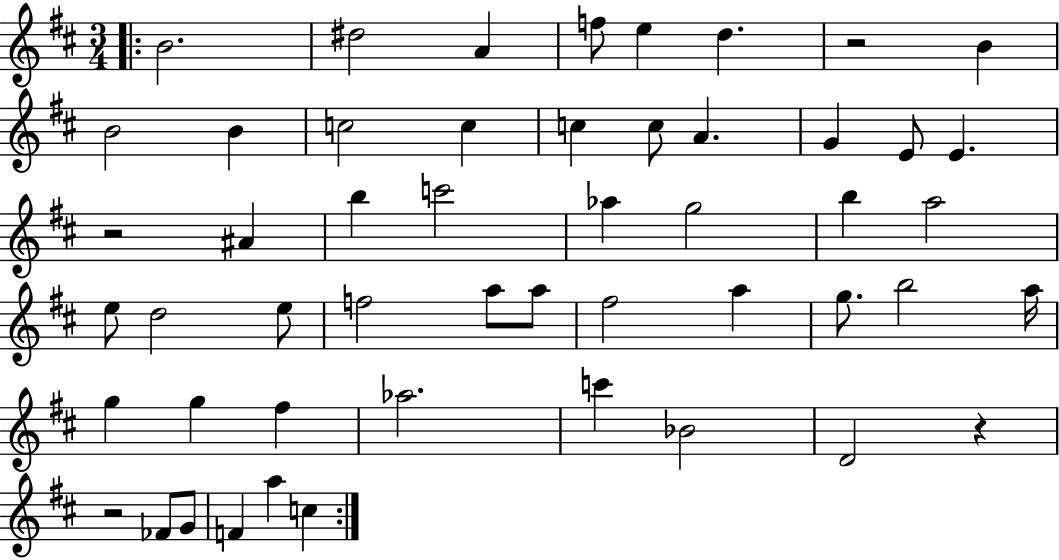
{
  \clef treble
  \numericTimeSignature
  \time 3/4
  \key d \major
  \repeat volta 2 { \bar ".|:" b'2. | dis''2 a'4 | f''8 e''4 d''4. | r2 b'4 | \break b'2 b'4 | c''2 c''4 | c''4 c''8 a'4. | g'4 e'8 e'4. | \break r2 ais'4 | b''4 c'''2 | aes''4 g''2 | b''4 a''2 | \break e''8 d''2 e''8 | f''2 a''8 a''8 | fis''2 a''4 | g''8. b''2 a''16 | \break g''4 g''4 fis''4 | aes''2. | c'''4 bes'2 | d'2 r4 | \break r2 fes'8 g'8 | f'4 a''4 c''4 | }
}